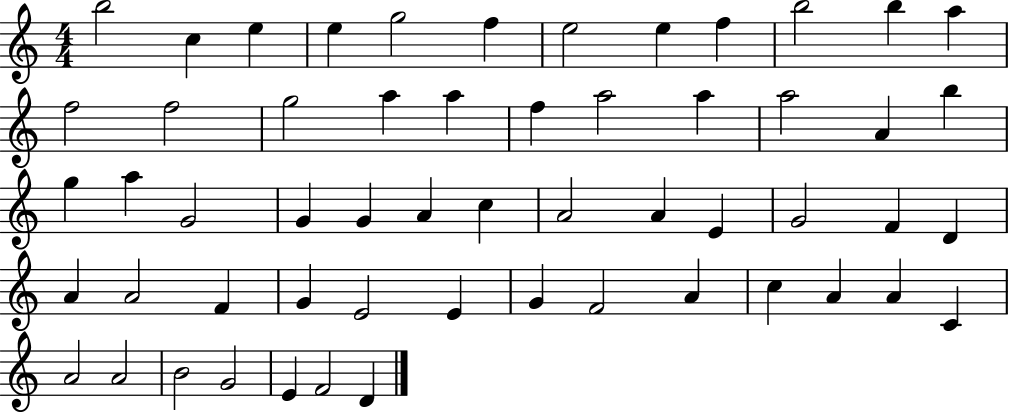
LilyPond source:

{
  \clef treble
  \numericTimeSignature
  \time 4/4
  \key c \major
  b''2 c''4 e''4 | e''4 g''2 f''4 | e''2 e''4 f''4 | b''2 b''4 a''4 | \break f''2 f''2 | g''2 a''4 a''4 | f''4 a''2 a''4 | a''2 a'4 b''4 | \break g''4 a''4 g'2 | g'4 g'4 a'4 c''4 | a'2 a'4 e'4 | g'2 f'4 d'4 | \break a'4 a'2 f'4 | g'4 e'2 e'4 | g'4 f'2 a'4 | c''4 a'4 a'4 c'4 | \break a'2 a'2 | b'2 g'2 | e'4 f'2 d'4 | \bar "|."
}